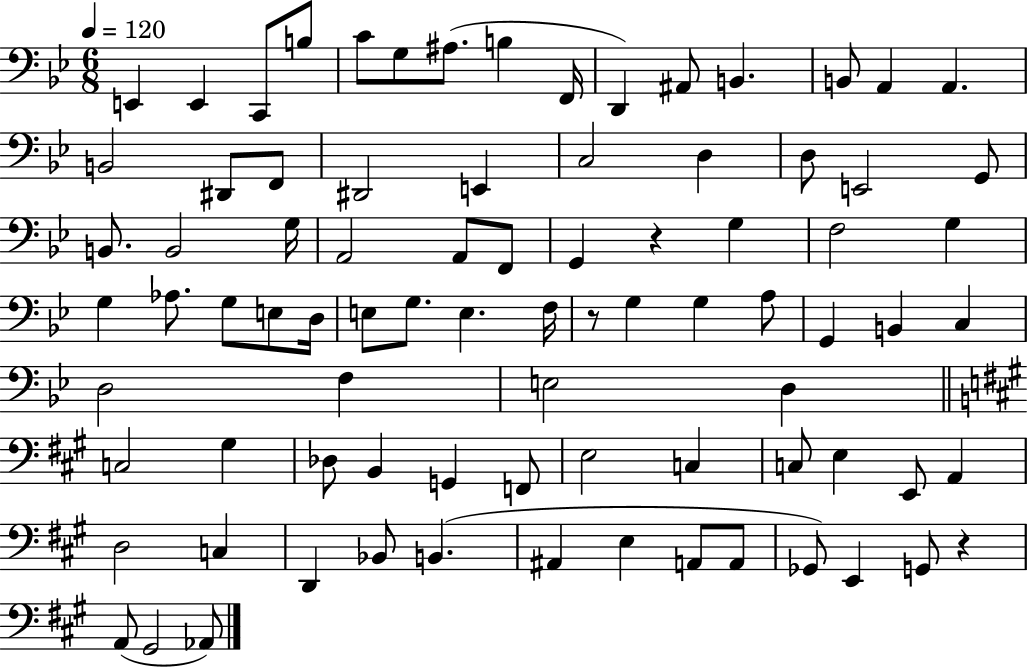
X:1
T:
M:6/8
L:1/8
Q:1/4=120
K:Bb clef=bass
=E,,2 =E,,2 C,, =B, | C G, (^A,3/2 =B,2 F,,/2 | D,,2) ^A,, =B,,3 | =B,, A,,2 A,,3 |
=B,,4 ^D,, F,, | ^D,,4 =E,,2 | C,4 D,2 | D, =E,,4 G,, |
=B,,3/2 =B,,4 G,/2 | A,,4 A,, F,, | G,,2 z2 G,2 | F,4 G,2 |
G,2 _A,3/2 G, =E, D,/2 | =E, G,3/2 =E,3 F,/2 | z G,2 G,2 A, | G,,2 =B,,2 C,2 |
D,4 F,2 | =E,4 D,2 ||
K:A clef=bass
=C,4 G,2 | _D, B,,2 =G,,2 =F,, | E,4 =C,2 | =C, E,2 E,, A,,2 |
D,4 =C,2 | D,,2 _B,, (=B,,3 | ^A,,2 E,2 =A,, =A,, | _G,,) E,,2 =G,, z2 |
(A,, G,,4 _A,,) |]